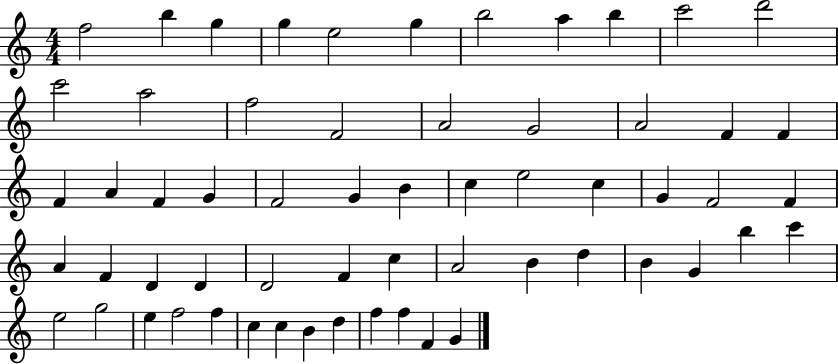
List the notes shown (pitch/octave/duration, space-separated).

F5/h B5/q G5/q G5/q E5/h G5/q B5/h A5/q B5/q C6/h D6/h C6/h A5/h F5/h F4/h A4/h G4/h A4/h F4/q F4/q F4/q A4/q F4/q G4/q F4/h G4/q B4/q C5/q E5/h C5/q G4/q F4/h F4/q A4/q F4/q D4/q D4/q D4/h F4/q C5/q A4/h B4/q D5/q B4/q G4/q B5/q C6/q E5/h G5/h E5/q F5/h F5/q C5/q C5/q B4/q D5/q F5/q F5/q F4/q G4/q